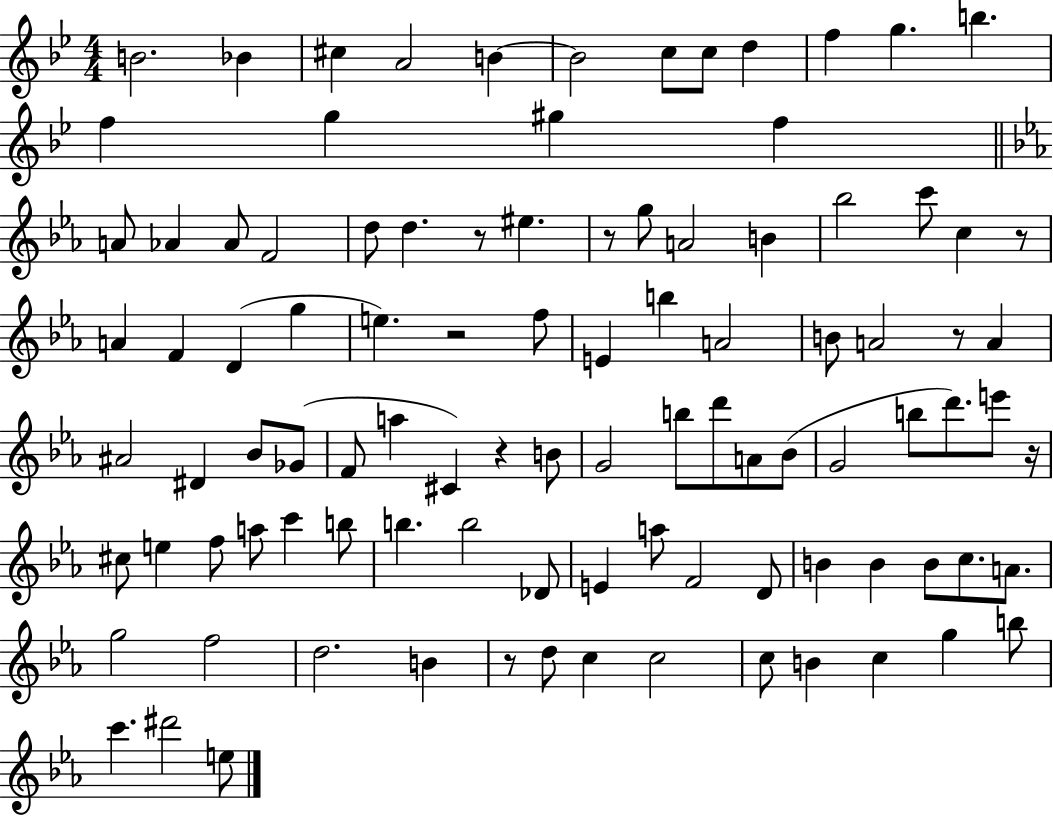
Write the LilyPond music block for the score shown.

{
  \clef treble
  \numericTimeSignature
  \time 4/4
  \key bes \major
  b'2. bes'4 | cis''4 a'2 b'4~ | b'2 c''8 c''8 d''4 | f''4 g''4. b''4. | \break f''4 g''4 gis''4 f''4 | \bar "||" \break \key ees \major a'8 aes'4 aes'8 f'2 | d''8 d''4. r8 eis''4. | r8 g''8 a'2 b'4 | bes''2 c'''8 c''4 r8 | \break a'4 f'4 d'4( g''4 | e''4.) r2 f''8 | e'4 b''4 a'2 | b'8 a'2 r8 a'4 | \break ais'2 dis'4 bes'8 ges'8( | f'8 a''4 cis'4) r4 b'8 | g'2 b''8 d'''8 a'8 bes'8( | g'2 b''8 d'''8.) e'''8 r16 | \break cis''8 e''4 f''8 a''8 c'''4 b''8 | b''4. b''2 des'8 | e'4 a''8 f'2 d'8 | b'4 b'4 b'8 c''8. a'8. | \break g''2 f''2 | d''2. b'4 | r8 d''8 c''4 c''2 | c''8 b'4 c''4 g''4 b''8 | \break c'''4. dis'''2 e''8 | \bar "|."
}